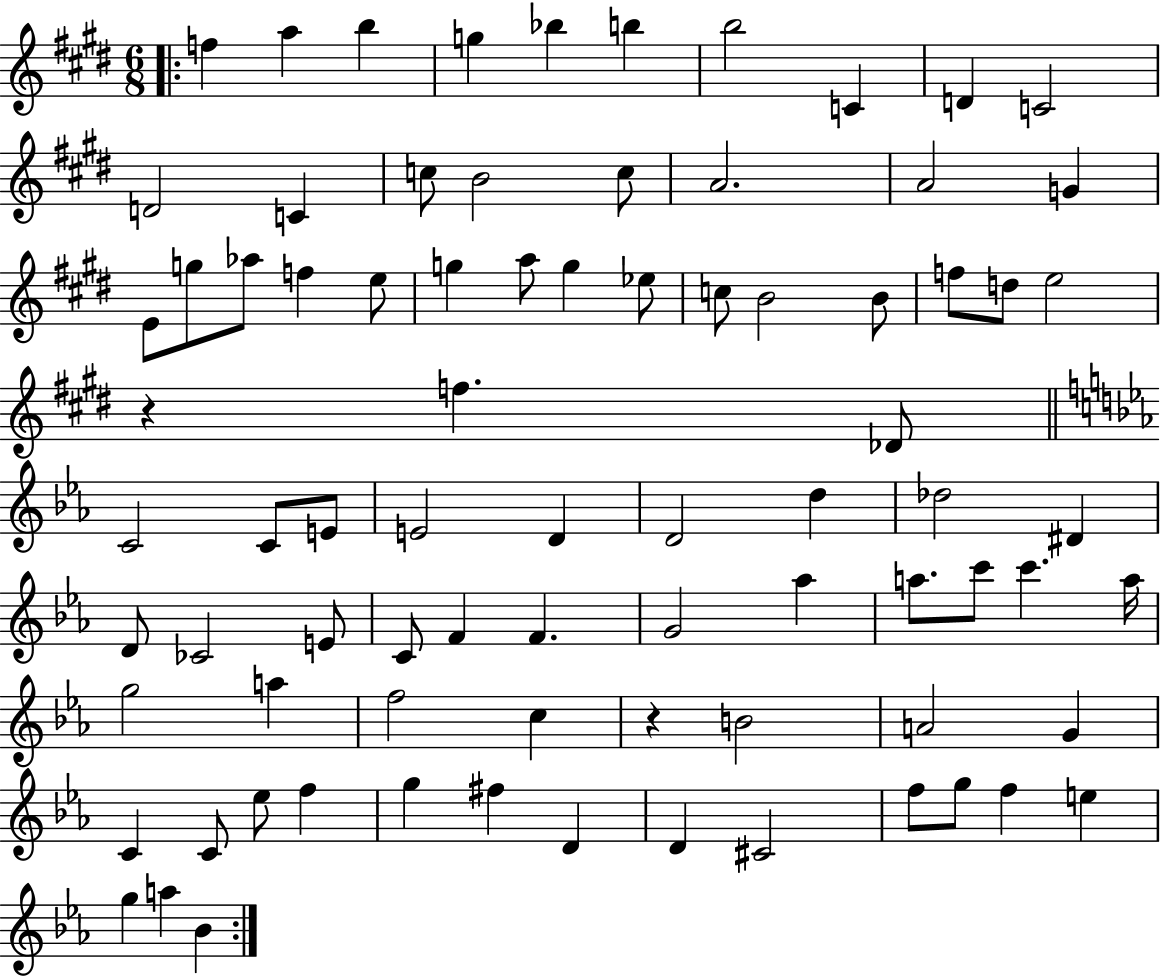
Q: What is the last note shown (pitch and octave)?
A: Bb4